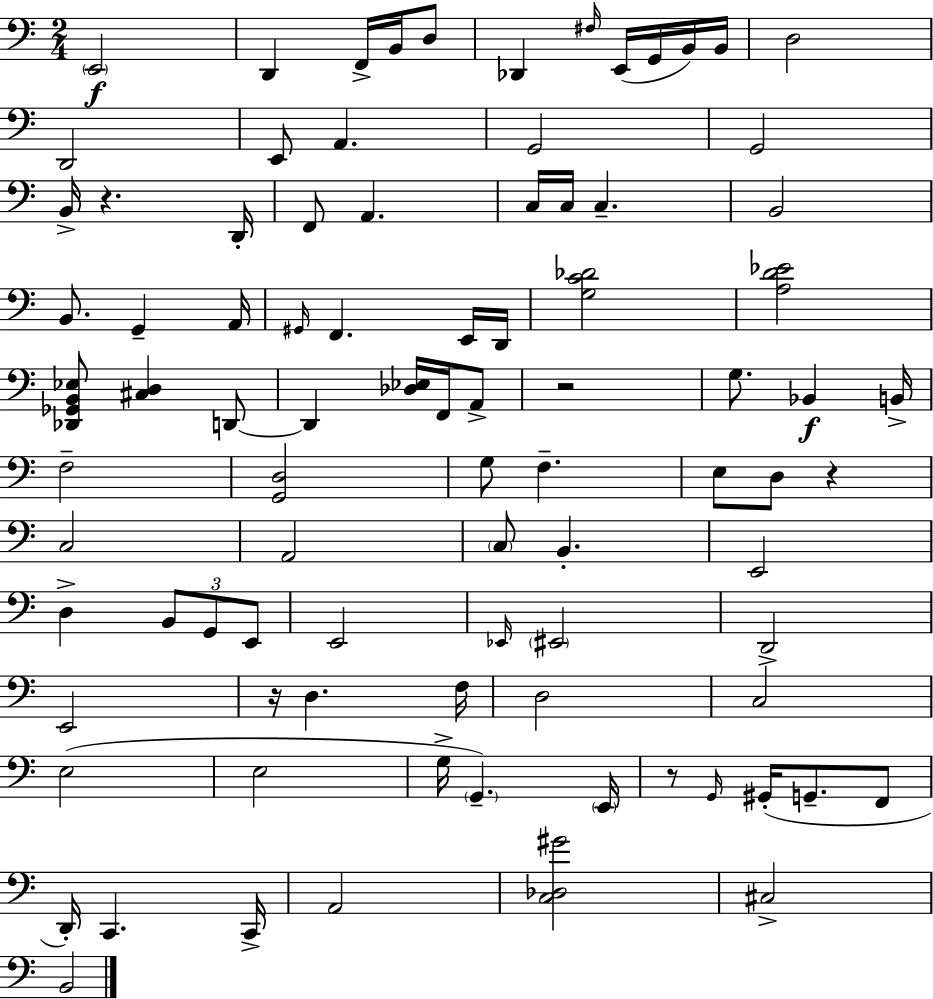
E2/h D2/q F2/s B2/s D3/e Db2/q {F#3/s} E2/s G2/s B2/s B2/s D3/h D2/h E2/e A2/q. G2/h G2/h B2/s R/q. D2/s F2/e A2/q. C3/s C3/s C3/q. B2/h B2/e. G2/q A2/s {G#2/s} F2/q. E2/s D2/s [G3,C4,Db4]/h [A3,D4,Eb4]/h [Db2,Gb2,B2,Eb3]/e [C#3,D3]/q D2/e D2/q [Db3,Eb3]/s F2/s A2/e R/h G3/e. Bb2/q B2/s F3/h [G2,D3]/h G3/e F3/q. E3/e D3/e R/q C3/h A2/h C3/e B2/q. E2/h D3/q 3(B2/e G2/e E2/e) E2/h {Eb2/s} E#2/h D2/h E2/h R/s D3/q. F3/s D3/h C3/h E3/h E3/h G3/s G2/q. E2/s R/e {G2/s} G#2/s G2/e. F2/e D2/s C2/q. C2/s A2/h [C3,Db3,G#4]/h C#3/h B2/h